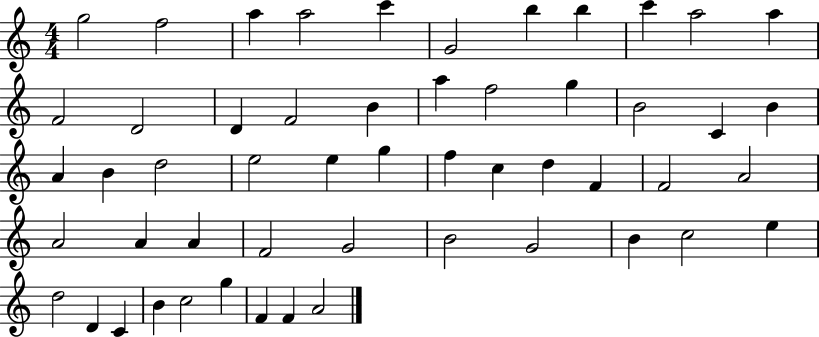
G5/h F5/h A5/q A5/h C6/q G4/h B5/q B5/q C6/q A5/h A5/q F4/h D4/h D4/q F4/h B4/q A5/q F5/h G5/q B4/h C4/q B4/q A4/q B4/q D5/h E5/h E5/q G5/q F5/q C5/q D5/q F4/q F4/h A4/h A4/h A4/q A4/q F4/h G4/h B4/h G4/h B4/q C5/h E5/q D5/h D4/q C4/q B4/q C5/h G5/q F4/q F4/q A4/h